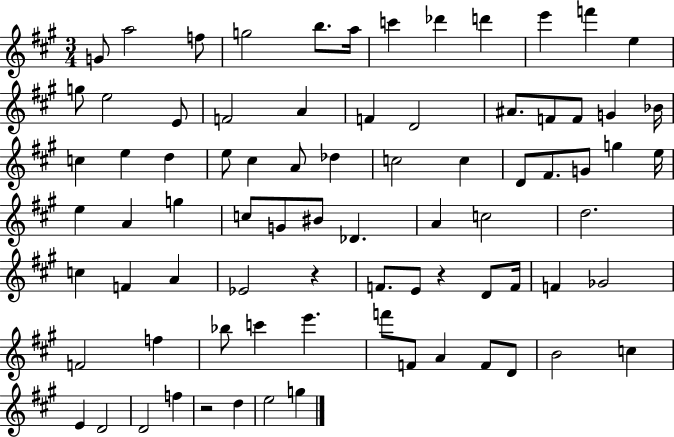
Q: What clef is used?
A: treble